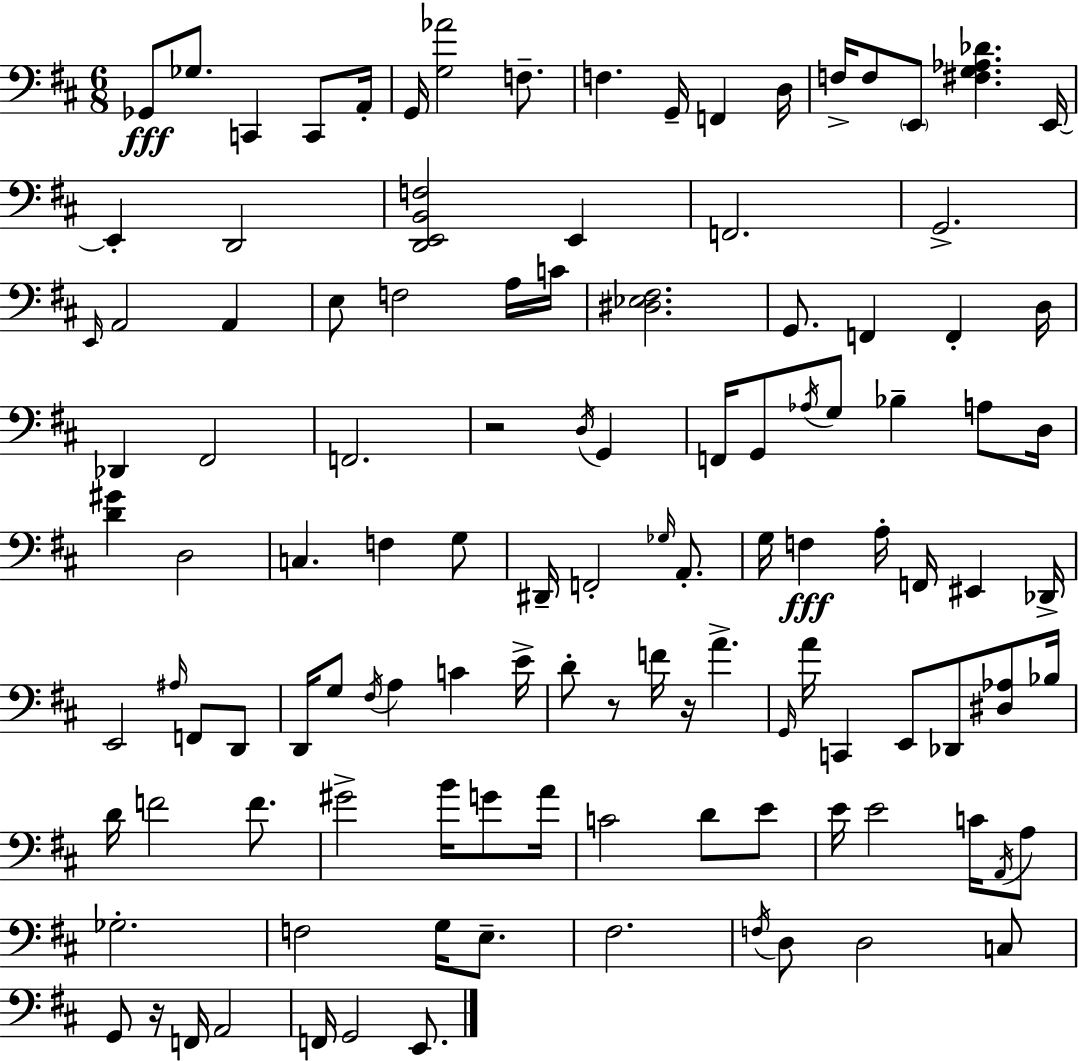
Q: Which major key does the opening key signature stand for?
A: D major